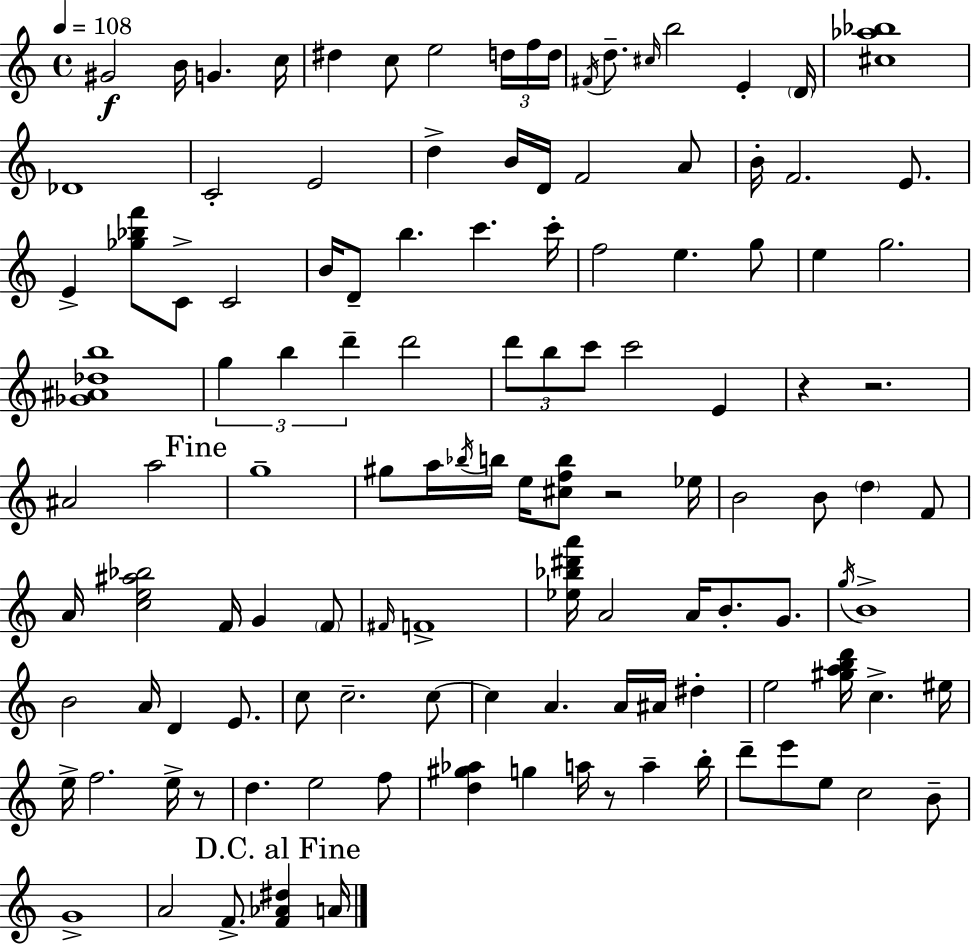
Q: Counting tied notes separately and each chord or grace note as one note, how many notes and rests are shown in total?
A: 122